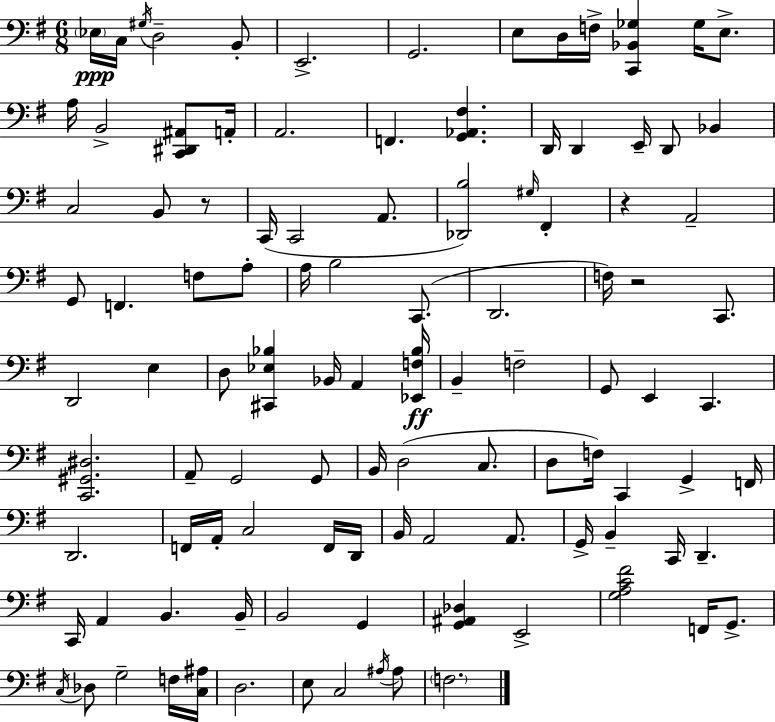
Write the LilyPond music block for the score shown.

{
  \clef bass
  \numericTimeSignature
  \time 6/8
  \key e \minor
  \parenthesize ees16\ppp c16 \acciaccatura { gis16 } d2-- b,8-. | e,2.-> | g,2. | e8 d16 f16-> <c, bes, ges>4 ges16 e8.-> | \break a16 b,2-> <c, dis, ais,>8 a,16-. | a,2. | f,4. <g, aes, fis>4. | d,16 d,4 e,16-- d,8 bes,4 | \break c2 b,8 r8 | c,16( c,2 a,8. | <des, b>2) \grace { gis16 } fis,4-. | r4 a,2-- | \break g,8 f,4. f8 a8-. | a16 b2 c,8.( | d,2. | f16) r2 c,8. | \break d,2 e4 | d8 <cis, ees bes>4 bes,16 a,4 <ees, f bes>16\ff | b,4-- f2-- | g,8 e,4 c,4. | \break <c, gis, dis>2. | a,8-- g,2 g,8 | b,16 d2( c8. | d8 f16) c,4 g,4-> f,16 | \break d,2. | f,16 a,16-. c2 f,16 d,16 | b,16 a,2 a,8. | g,16-> b,4-- c,16 d,4.-- | \break c,16 a,4 b,4. b,16-- | b,2 g,4 | <g, ais, des>4 e,2-> | <g a c' fis'>2 f,16 g,8.-> | \break \acciaccatura { c16 } des8 g2-- f16 <c ais>16 | d2. | e8 c2 \acciaccatura { ais16 } ais8 | \parenthesize f2. | \break \bar "|."
}